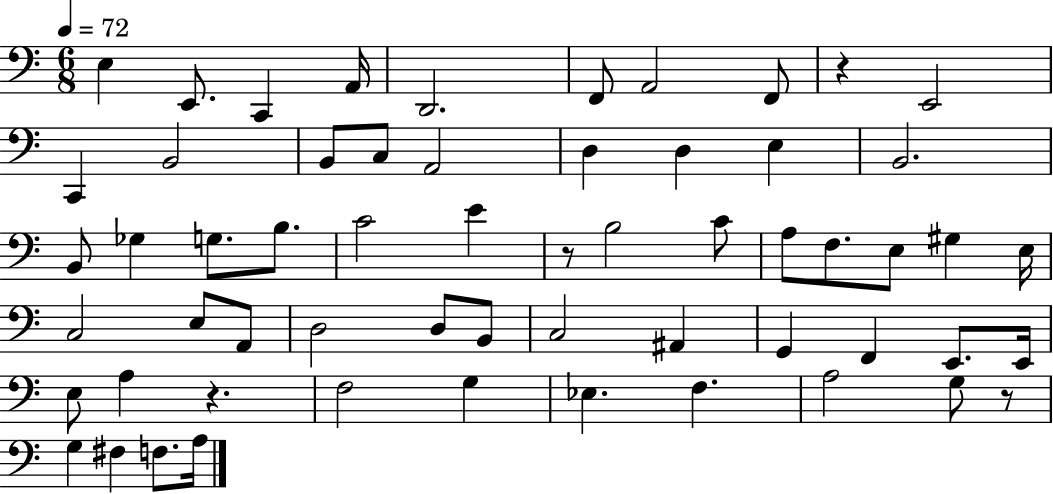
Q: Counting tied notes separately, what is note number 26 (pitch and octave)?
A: C4